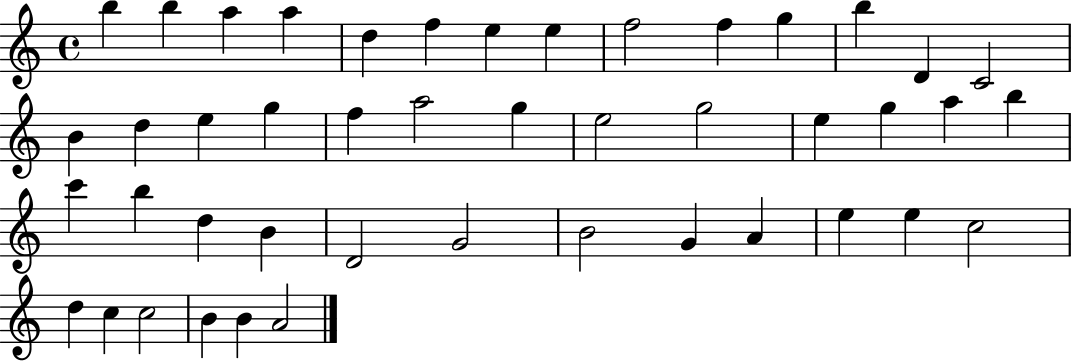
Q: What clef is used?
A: treble